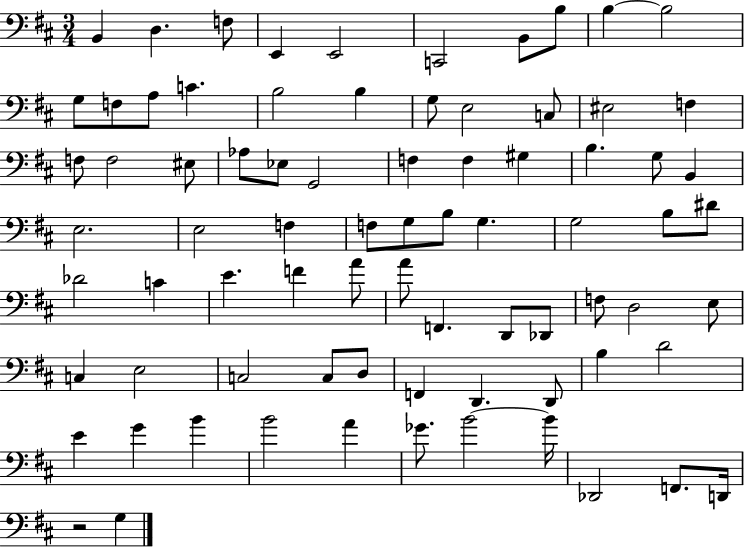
B2/q D3/q. F3/e E2/q E2/h C2/h B2/e B3/e B3/q B3/h G3/e F3/e A3/e C4/q. B3/h B3/q G3/e E3/h C3/e E#3/h F3/q F3/e F3/h E#3/e Ab3/e Eb3/e G2/h F3/q F3/q G#3/q B3/q. G3/e B2/q E3/h. E3/h F3/q F3/e G3/e B3/e G3/q. G3/h B3/e D#4/e Db4/h C4/q E4/q. F4/q A4/e A4/e F2/q. D2/e Db2/e F3/e D3/h E3/e C3/q E3/h C3/h C3/e D3/e F2/q D2/q. D2/e B3/q D4/h E4/q G4/q B4/q B4/h A4/q Gb4/e. B4/h B4/s Db2/h F2/e. D2/s R/h G3/q